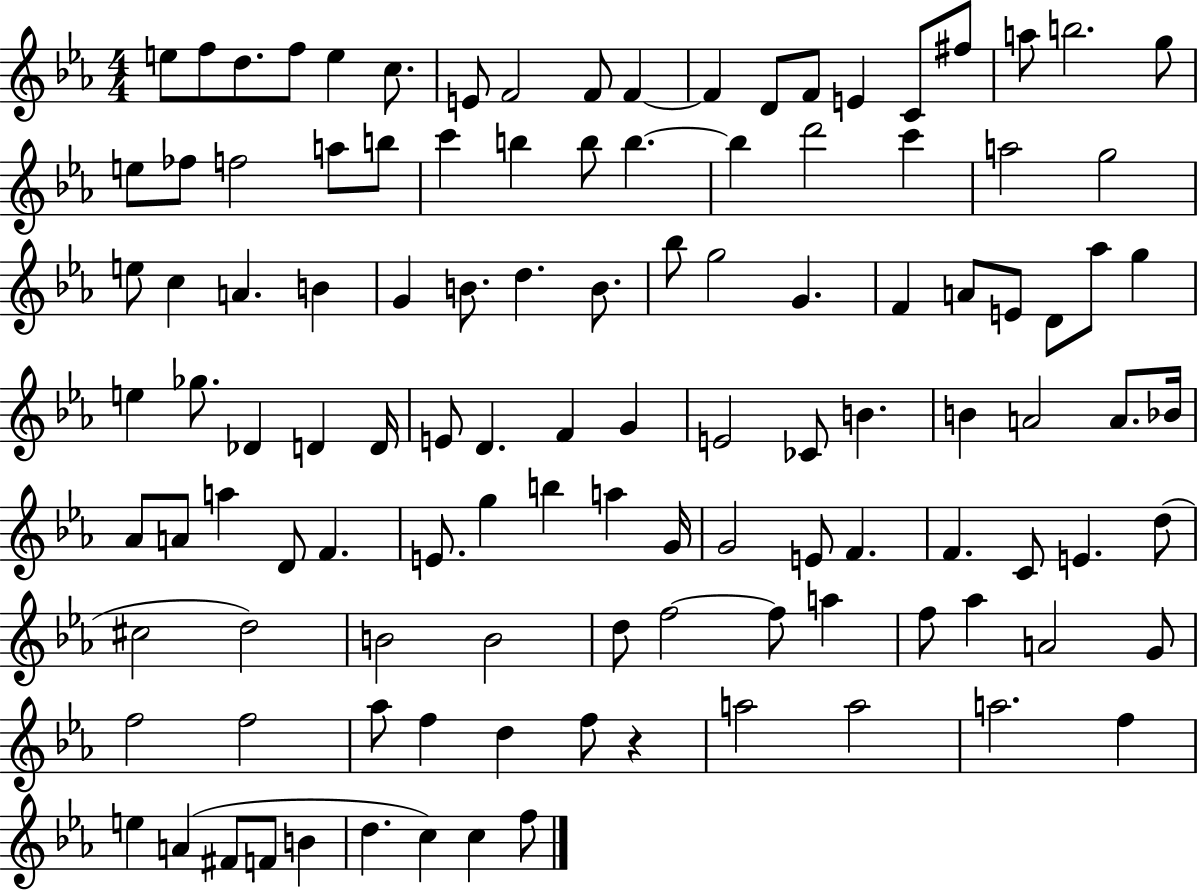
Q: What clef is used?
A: treble